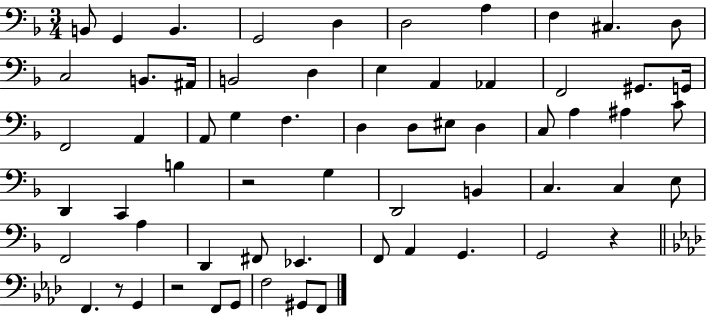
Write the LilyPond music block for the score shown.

{
  \clef bass
  \numericTimeSignature
  \time 3/4
  \key f \major
  b,8 g,4 b,4. | g,2 d4 | d2 a4 | f4 cis4. d8 | \break c2 b,8. ais,16 | b,2 d4 | e4 a,4 aes,4 | f,2 gis,8. g,16 | \break f,2 a,4 | a,8 g4 f4. | d4 d8 eis8 d4 | c8 a4 ais4 c'8 | \break d,4 c,4 b4 | r2 g4 | d,2 b,4 | c4. c4 e8 | \break f,2 a4 | d,4 fis,8 ees,4. | f,8 a,4 g,4. | g,2 r4 | \break \bar "||" \break \key aes \major f,4. r8 g,4 | r2 f,8 g,8 | f2 gis,8 f,8 | \bar "|."
}